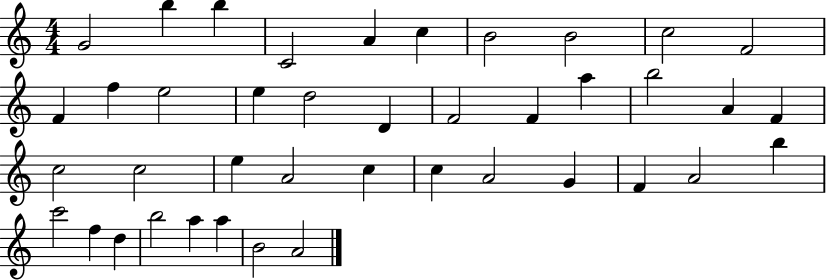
{
  \clef treble
  \numericTimeSignature
  \time 4/4
  \key c \major
  g'2 b''4 b''4 | c'2 a'4 c''4 | b'2 b'2 | c''2 f'2 | \break f'4 f''4 e''2 | e''4 d''2 d'4 | f'2 f'4 a''4 | b''2 a'4 f'4 | \break c''2 c''2 | e''4 a'2 c''4 | c''4 a'2 g'4 | f'4 a'2 b''4 | \break c'''2 f''4 d''4 | b''2 a''4 a''4 | b'2 a'2 | \bar "|."
}